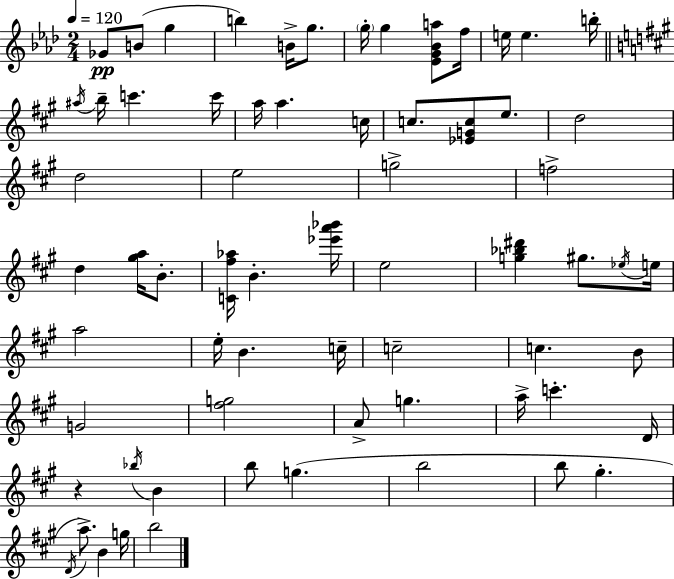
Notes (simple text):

Gb4/e B4/e G5/q B5/q B4/s G5/e. G5/s G5/q [Eb4,G4,Bb4,A5]/e F5/s E5/s E5/q. B5/s {A#5/s} B5/s C6/q. C6/s A5/s A5/q. C5/s C5/e. [Eb4,G4,C5]/e E5/e. D5/h D5/h E5/h G5/h F5/h D5/q [G#5,A5]/s B4/e. [C4,F#5,Ab5]/s B4/q. [Eb6,A6,Bb6]/s E5/h [G5,Bb5,D#6]/q G#5/e. {Eb5/s} E5/s A5/h E5/s B4/q. C5/s C5/h C5/q. B4/e G4/h [F#5,G5]/h A4/e G5/q. A5/s C6/q. D4/s R/q {Bb5/s} B4/q B5/e G5/q. B5/h B5/e G#5/q. {D4/s} A5/e. B4/q G5/s B5/h